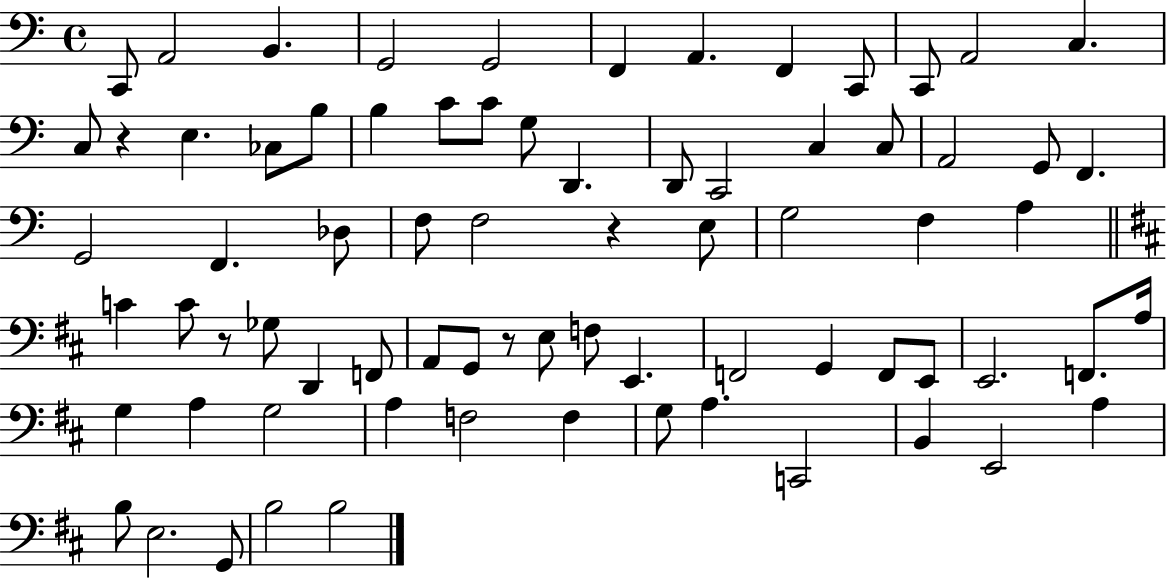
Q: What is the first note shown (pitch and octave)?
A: C2